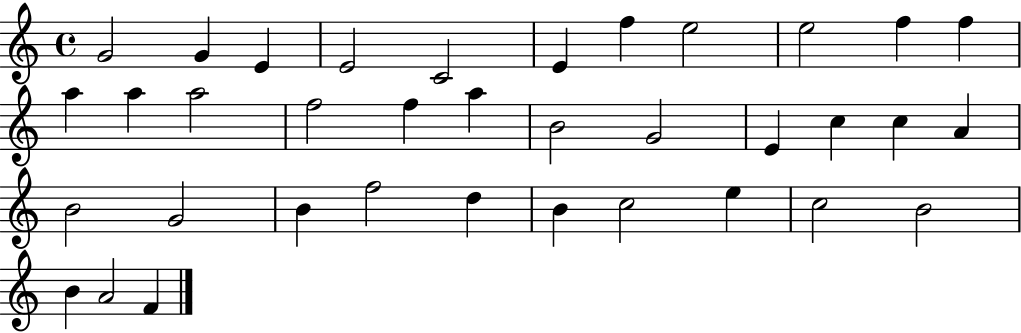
G4/h G4/q E4/q E4/h C4/h E4/q F5/q E5/h E5/h F5/q F5/q A5/q A5/q A5/h F5/h F5/q A5/q B4/h G4/h E4/q C5/q C5/q A4/q B4/h G4/h B4/q F5/h D5/q B4/q C5/h E5/q C5/h B4/h B4/q A4/h F4/q